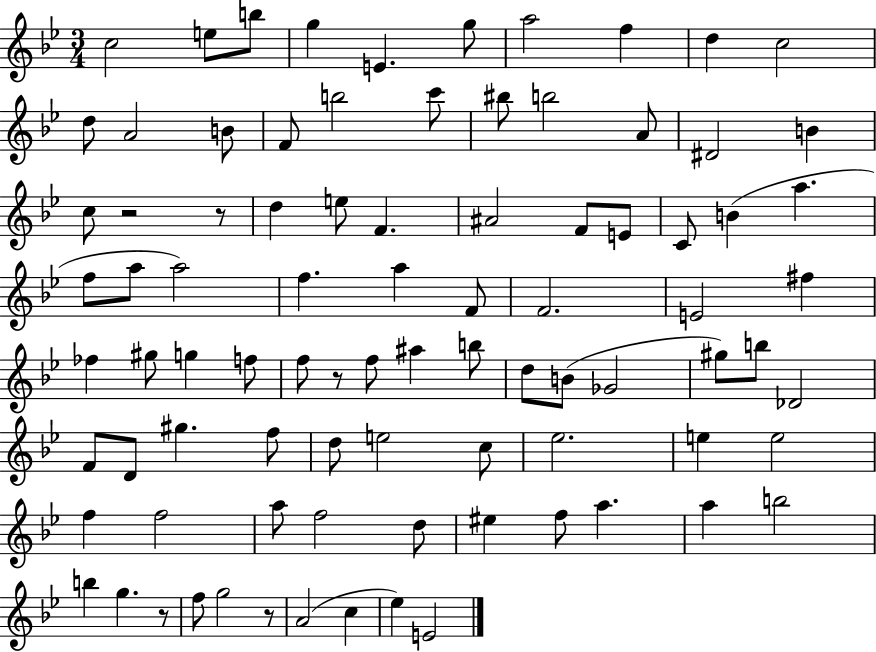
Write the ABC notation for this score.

X:1
T:
M:3/4
L:1/8
K:Bb
c4 =e =b | g2 =E3 g | a4 f2 | d2 c4 |
d A4 =B | F =b4 c' | ^b =b4 A | ^D4 =B2 |
c z4 z | d2 =e F3 | ^A4 F =E | C (=B2 a3 |
f a a4) | f3 a2 F | F6 | =E4 ^f2 |
_f2 ^g =g2 =f | f z f ^a2 =b | d (=B _G4 | ^g) =b _D4 |
F D ^g3 f | d =e4 c | e6 | =e2 =e4 |
f2 f4 | a f4 d | ^e2 f a3 | a2 =b4 |
=b2 g3 z | f g4 z | (A4 c2 | e2) =E4 |]